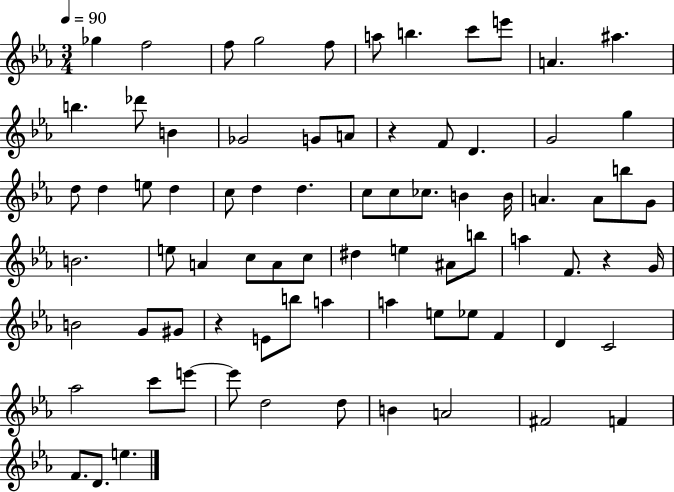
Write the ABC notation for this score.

X:1
T:
M:3/4
L:1/8
Q:1/4=90
K:Eb
_g2 f4 | f g4 f | =a =b3 c' =e' | =A3 ^a3 |
=b3 _d' =B2 | _G4 =G =A | z2 F D3 | G4 g2 |
d d2 =e d2 | c d2 d3 | c c _c3/2 =B2 =B/2 | =A3 =A =b G |
=B6 | =e =A2 c =A c | ^d2 =e2 ^A =b | =a2 F3/2 z2 G/2 |
=B4 G ^G | z2 =E =b =a2 | =a2 =e _e F2 | D2 C4 |
a4 c' =e'- | =e' d4 d | =B2 =A4 | ^F4 =F2 |
F3/2 D3/2 =e3 |]